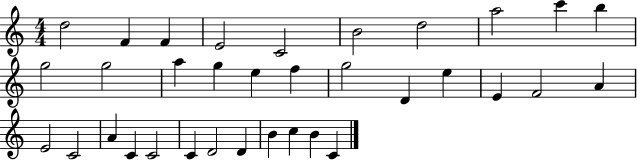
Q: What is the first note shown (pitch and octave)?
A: D5